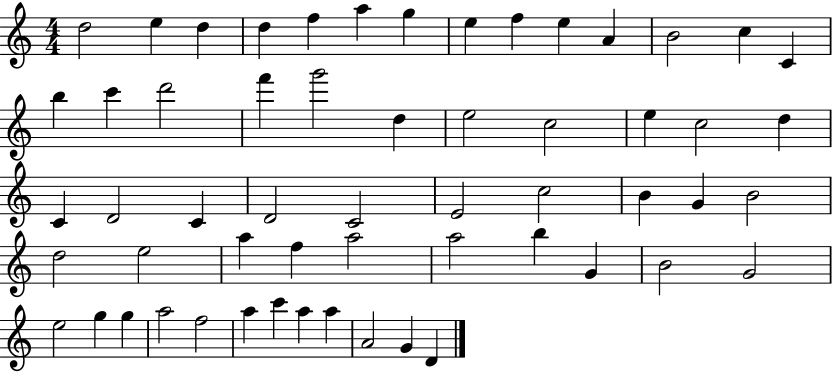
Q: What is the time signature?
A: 4/4